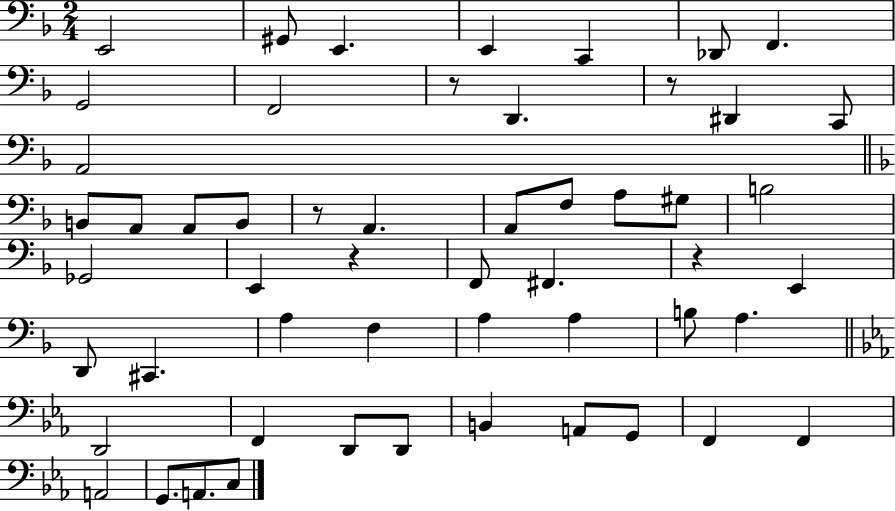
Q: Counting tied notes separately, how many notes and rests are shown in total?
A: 54